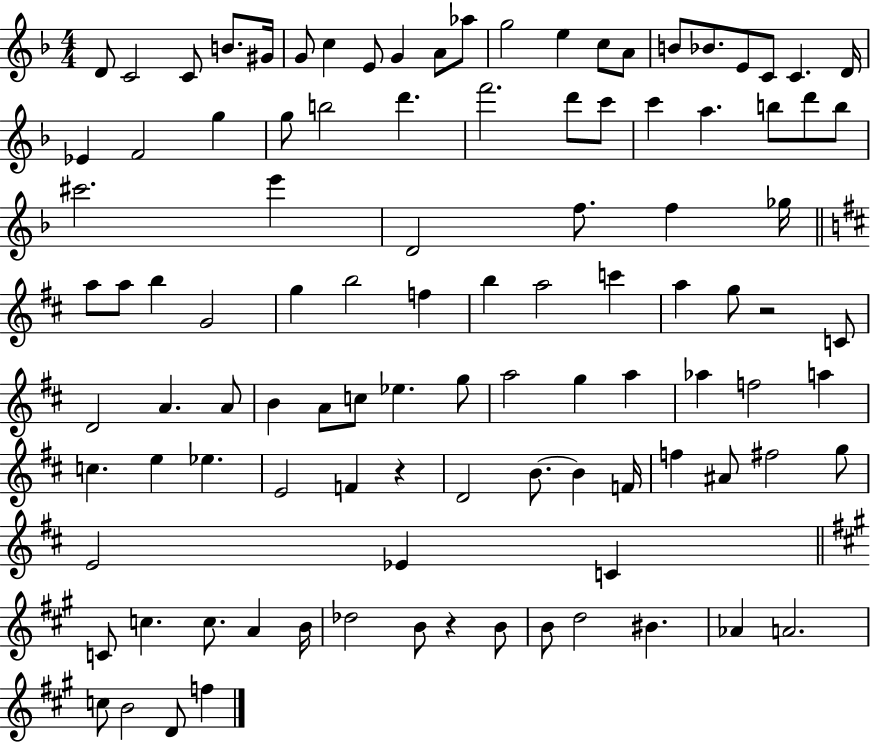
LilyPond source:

{
  \clef treble
  \numericTimeSignature
  \time 4/4
  \key f \major
  d'8 c'2 c'8 b'8. gis'16 | g'8 c''4 e'8 g'4 a'8 aes''8 | g''2 e''4 c''8 a'8 | b'8 bes'8. e'8 c'8 c'4. d'16 | \break ees'4 f'2 g''4 | g''8 b''2 d'''4. | f'''2. d'''8 c'''8 | c'''4 a''4. b''8 d'''8 b''8 | \break cis'''2. e'''4 | d'2 f''8. f''4 ges''16 | \bar "||" \break \key d \major a''8 a''8 b''4 g'2 | g''4 b''2 f''4 | b''4 a''2 c'''4 | a''4 g''8 r2 c'8 | \break d'2 a'4. a'8 | b'4 a'8 c''8 ees''4. g''8 | a''2 g''4 a''4 | aes''4 f''2 a''4 | \break c''4. e''4 ees''4. | e'2 f'4 r4 | d'2 b'8.~ b'4 f'16 | f''4 ais'8 fis''2 g''8 | \break e'2 ees'4 c'4 | \bar "||" \break \key a \major c'8 c''4. c''8. a'4 b'16 | des''2 b'8 r4 b'8 | b'8 d''2 bis'4. | aes'4 a'2. | \break c''8 b'2 d'8 f''4 | \bar "|."
}